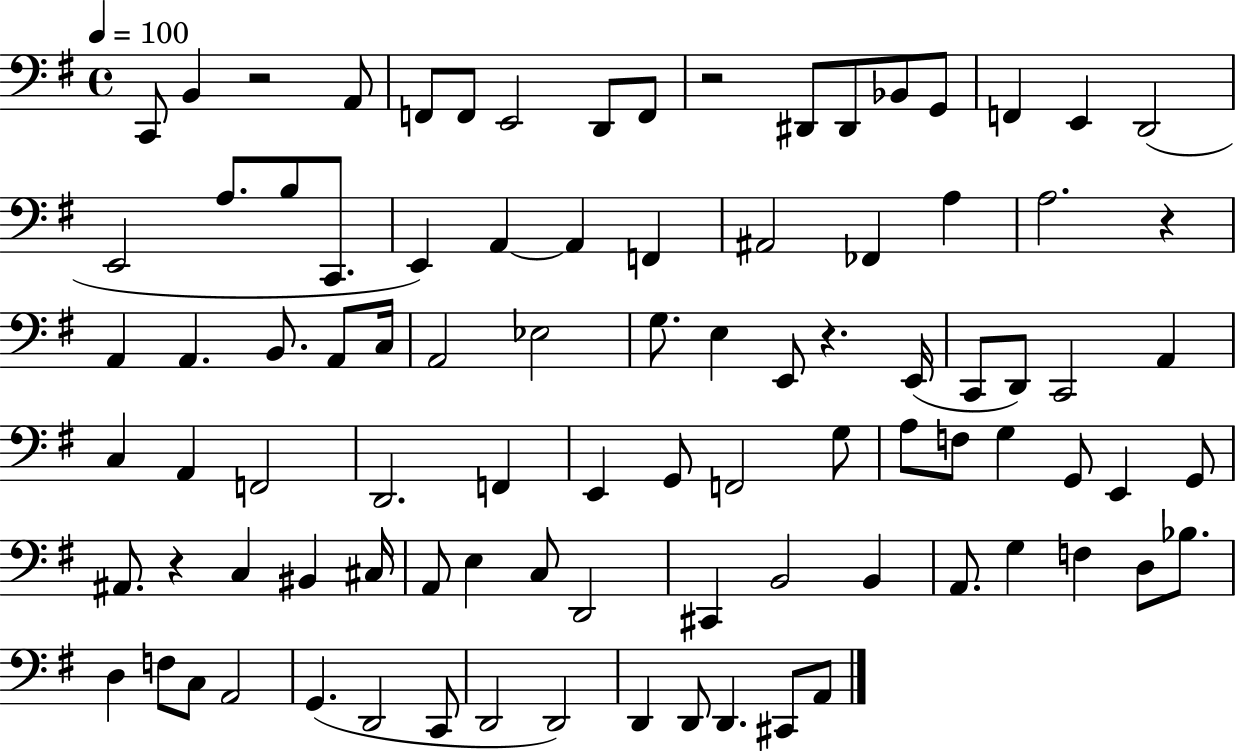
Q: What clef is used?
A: bass